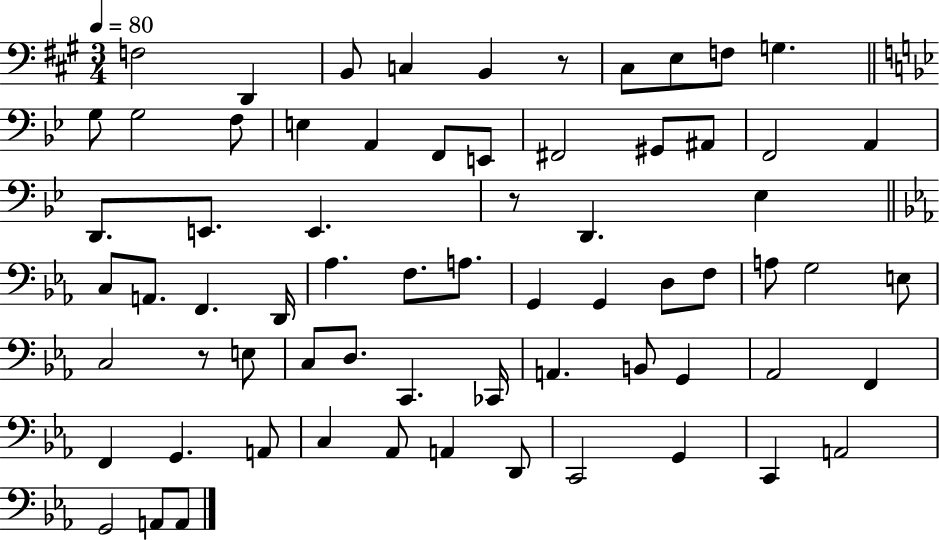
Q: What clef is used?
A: bass